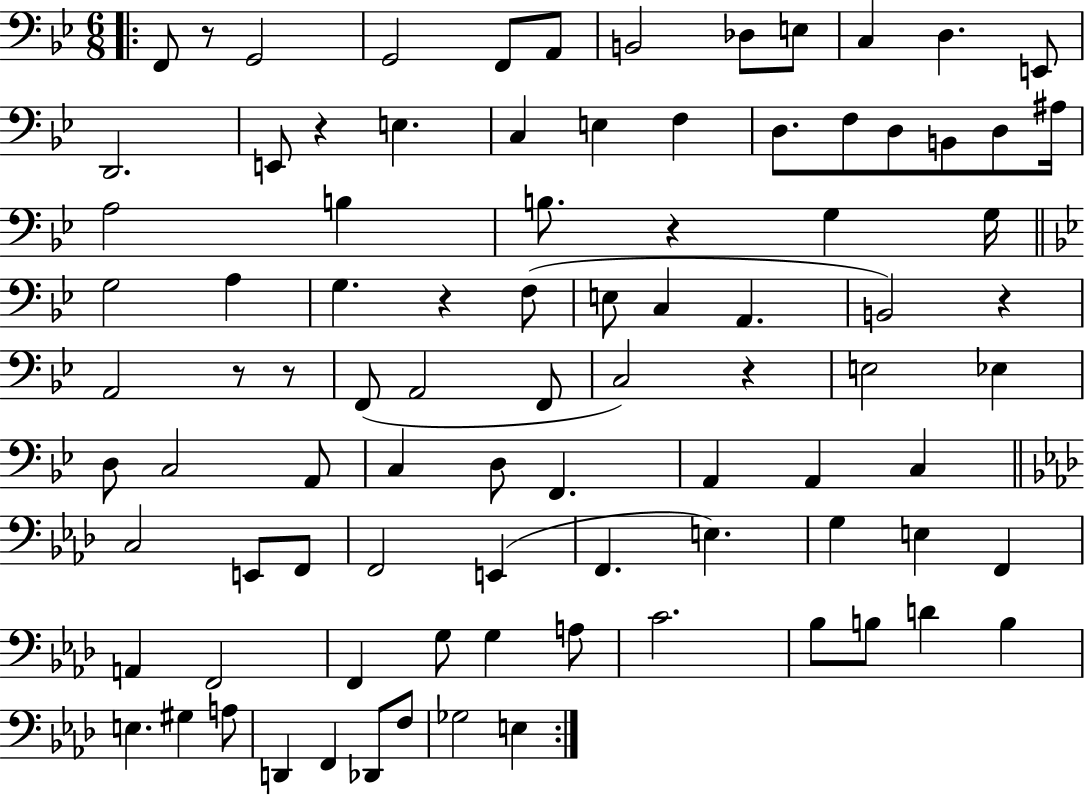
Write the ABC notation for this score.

X:1
T:
M:6/8
L:1/8
K:Bb clef=bass
|: F,, z G,,4 | G,,4 F,, A,, | =B,,4 _D, =E, | C,2 D,3 =E,, |
D,,6 | =E,, z2 =E,3 | C,2 =E,2 F,2 | D,3/2 F, D, =B,, D, ^A,/2 |
A,4 =B,2 | =B,3/2 z2 G,2 G,/2 ||
K:Bb clef=bass
G,4 A,2 | G,3 z2 (F, | =E, C,2 A,,3 | =B,,4) z2 |
A,,4 z z | (F,, A,,4 F,, | C,4) z2 | =E,4 _E,2 |
D, C,4 A,, | C,2 D, F,,3 | A,,2 A,,2 C,2 ||
K:Fm clef=bass
C,4 =E,, F,, | F,,4 (=E,,2 | F,,3 =E,3) | G,2 =E,2 F,,2 |
=A,,2 F,,4 | F,,2 G, G,2 =A, | C6 | B, =B, =D2 =B,2 |
=E,3 ^G,2 =A, | =D,,2 F,,2 _D,, F, | _G,4 =E,2 :|